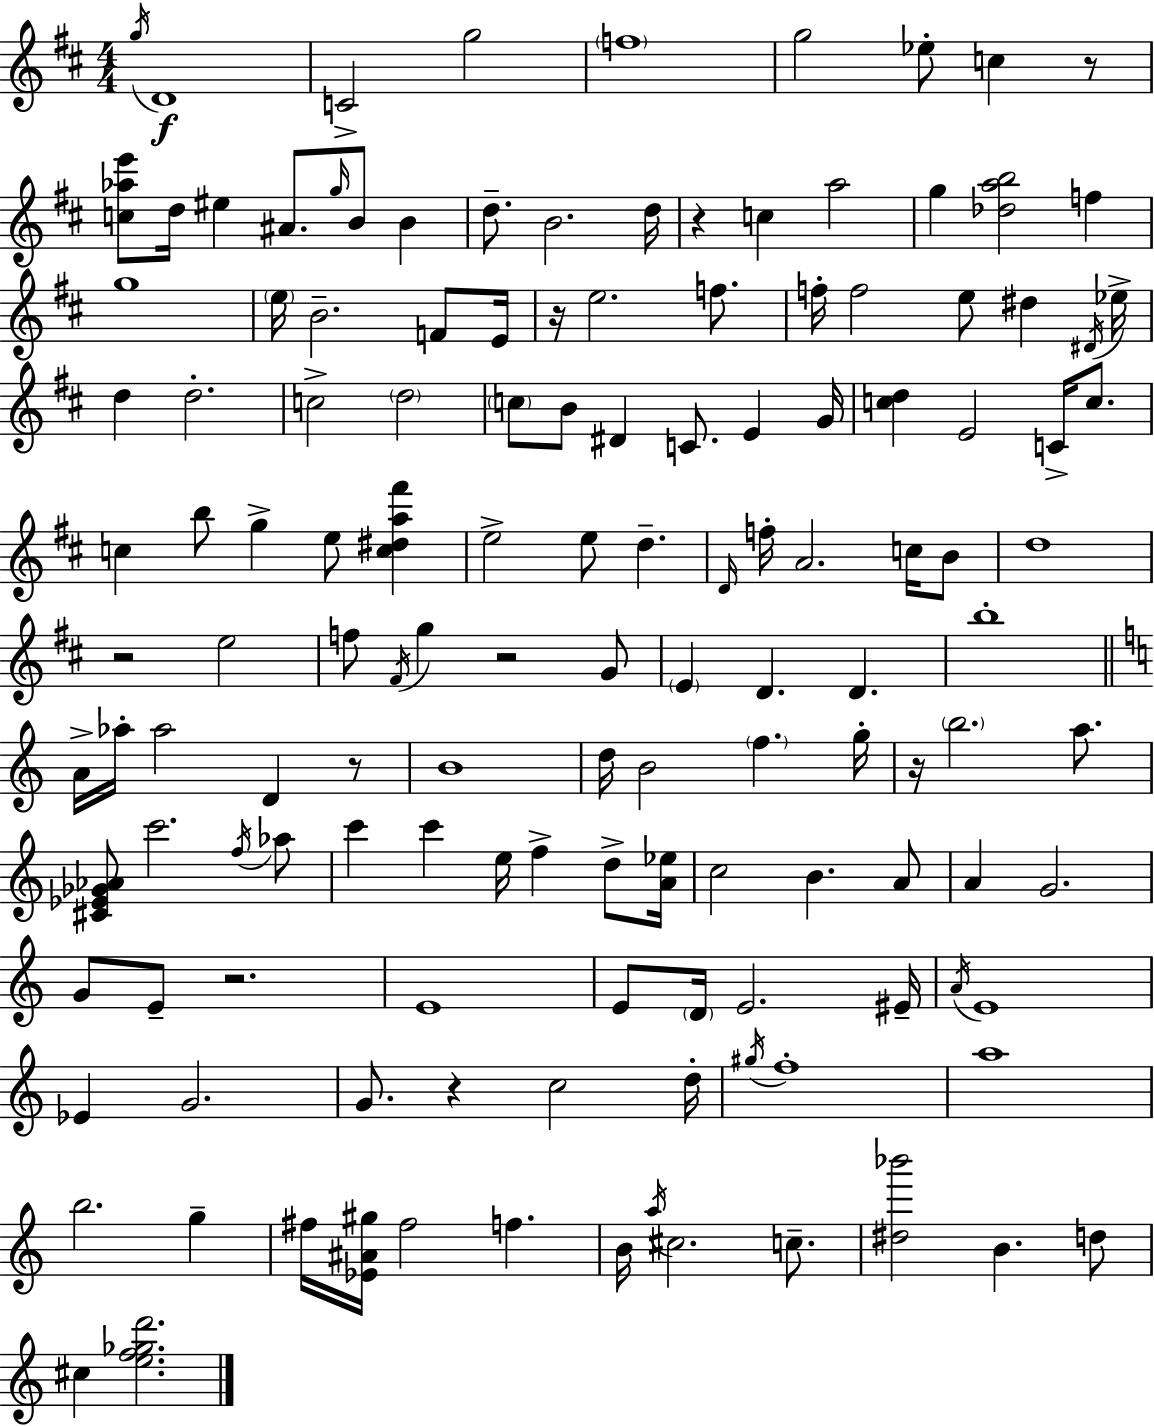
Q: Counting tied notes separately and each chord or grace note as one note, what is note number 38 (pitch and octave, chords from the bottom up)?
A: D5